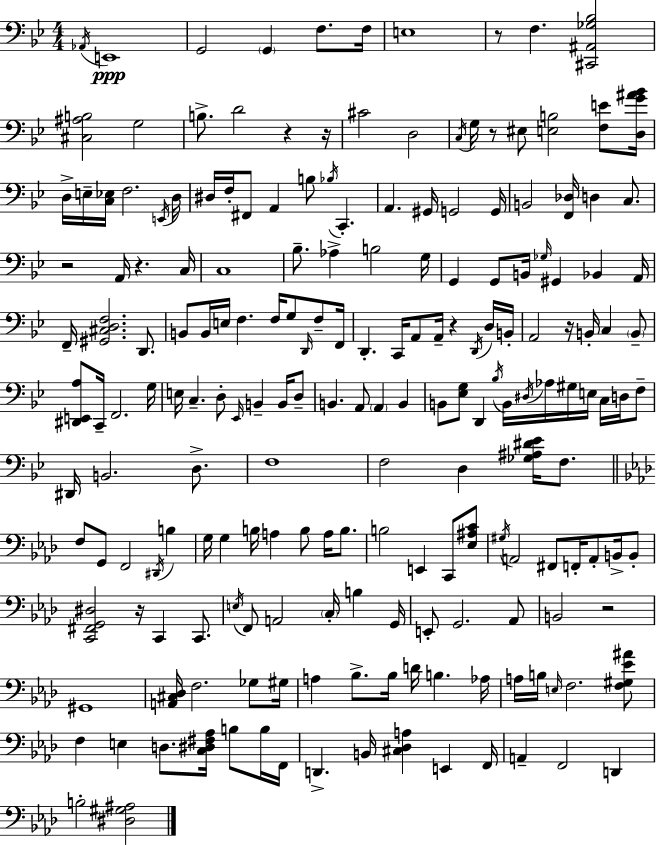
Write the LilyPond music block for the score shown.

{
  \clef bass
  \numericTimeSignature
  \time 4/4
  \key bes \major
  \acciaccatura { aes,16 }\ppp e,1 | g,2 \parenthesize g,4 f8. f16 | e1 | r8 f4. <cis, ais, ges bes>2 | \break <cis ais b>2 g2 | b8.-> d'2 r4 r16 | cis'2 d2 | \acciaccatura { c16 } g16 r8 eis8 <e b>2 <f e'>8 <d g' ais' bes'>16 | \break d16-> e16-- <c ees>16 f2. \acciaccatura { e,16 } d16 | dis16 f16-. fis,8 a,4 b8 \acciaccatura { bes16 } c,4.-. | a,4. gis,16 g,2 g,16 | b,2 <f, des>16 d4 c8. | \break r2 a,16 r4. c16 | c1 | bes8.-- aes4-> b2 g16 | g,4 g,8 b,16 \grace { ges16 } gis,4 bes,4 a,16 | \break f,16-- <gis, cis d f>2. d,8. | b,8 b,16 e16 f4. f16 g8 \grace { d,16 } f8-- f,16 | d,4.-. c,16 a,8 a,16-- r4 \acciaccatura { d,16 } d16 b,16-. | a,2 r16 b,16-. c4 \parenthesize b,8-- | \break <dis, e, a>8 c,16-- f,2. g16 | e16 c4.-- d8-. \grace { ees,16 } b,4-- b,16 d8-- | b,4. a,8 \parenthesize a,4 b,4 | b,8 <ees g>8 d,4 \acciaccatura { bes16 } b,16 \acciaccatura { dis16 } aes16 gis16 e16 c16 d16 f8-- | \break dis,16 b,2. d8.-> | f1 | f2 d4 <ges ais dis' ees'>16 f8. | \bar "||" \break \key f \minor f8 g,8 f,2 \acciaccatura { dis,16 } b4 | g16 g4 b16 a4 b8 a16 b8. | b2 e,4 c,8 <ees ais c'>8 | \acciaccatura { gis16 } a,2 fis,8 f,16-. a,8-. b,16-> b,8-. | \break <c, fis, g, dis>2 r16 c,4 c,8. | \acciaccatura { e16 } f,8 a,2 \parenthesize c16-. b4 g,16 | e,8-. g,2. aes,8 | b,2 r2 | \break gis,1 | <a, cis des>16 f2. ges8 gis16 | a4 bes8.-> bes16 d'16 b4. aes16 | a16 b16 \grace { e16 } f2. <f gis ees' ais'>8 | \break f4 e4 d8. <c dis fis aes>16 b8 b16 f,16 | d,4.-> b,16 <cis des a>4 e,4 f,16 | a,4-- f,2 d,4 | b2-. <dis gis ais>2 | \break \bar "|."
}